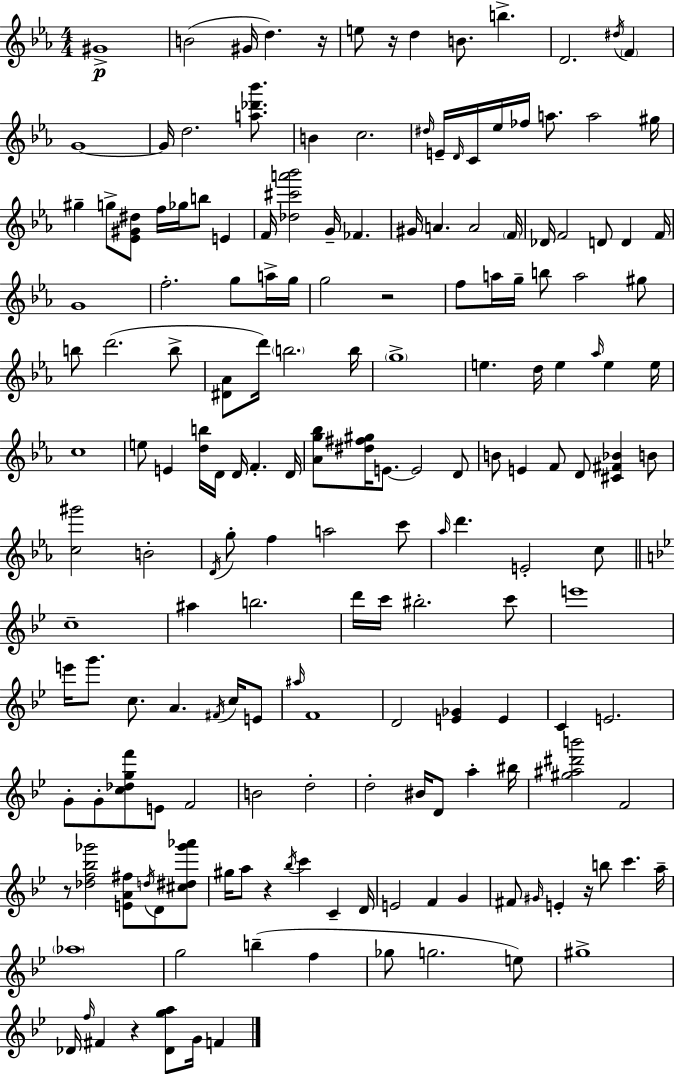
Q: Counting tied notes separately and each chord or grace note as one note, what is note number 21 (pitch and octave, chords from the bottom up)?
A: C4